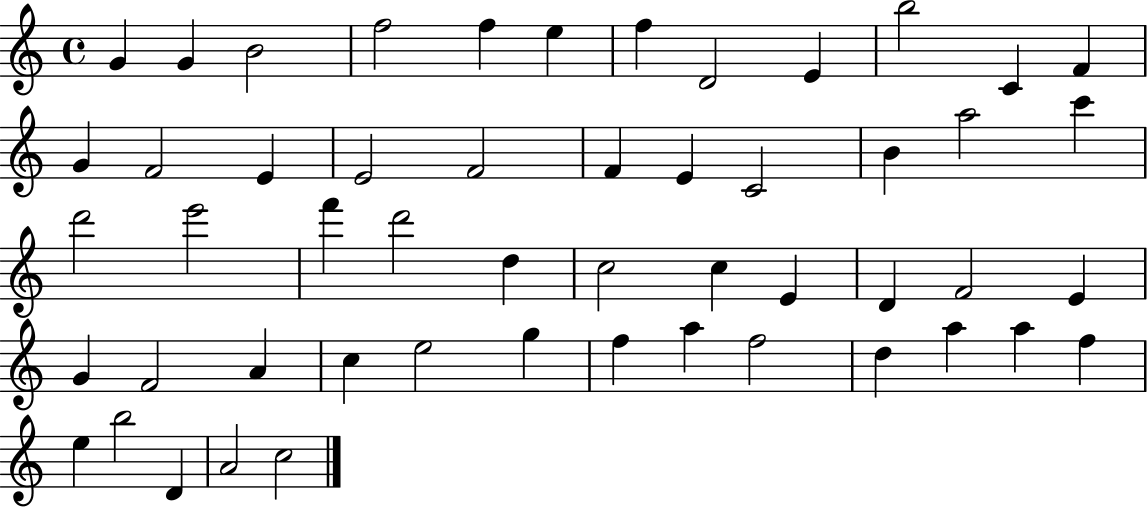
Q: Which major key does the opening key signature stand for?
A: C major